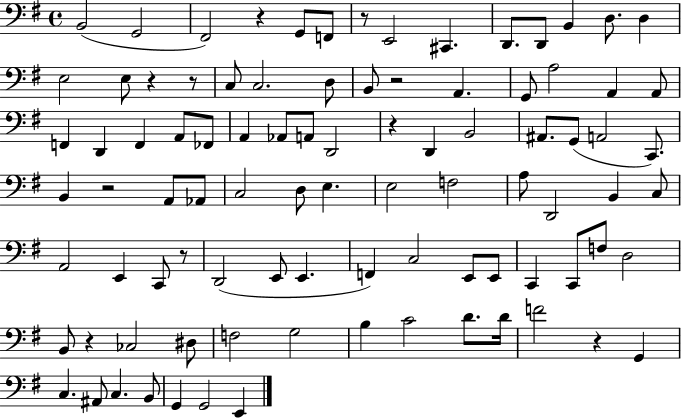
B2/h G2/h F#2/h R/q G2/e F2/e R/e E2/h C#2/q. D2/e. D2/e B2/q D3/e. D3/q E3/h E3/e R/q R/e C3/e C3/h. D3/e B2/e R/h A2/q. G2/e A3/h A2/q A2/e F2/q D2/q F2/q A2/e Fb2/e A2/q Ab2/e A2/e D2/h R/q D2/q B2/h A#2/e. G2/e A2/h C2/e. B2/q R/h A2/e Ab2/e C3/h D3/e E3/q. E3/h F3/h A3/e D2/h B2/q C3/e A2/h E2/q C2/e R/e D2/h E2/e E2/q. F2/q C3/h E2/e E2/e C2/q C2/e F3/e D3/h B2/e R/q Cb3/h D#3/e F3/h G3/h B3/q C4/h D4/e. D4/s F4/h R/q G2/q C3/q. A#2/e C3/q. B2/e G2/q G2/h E2/q